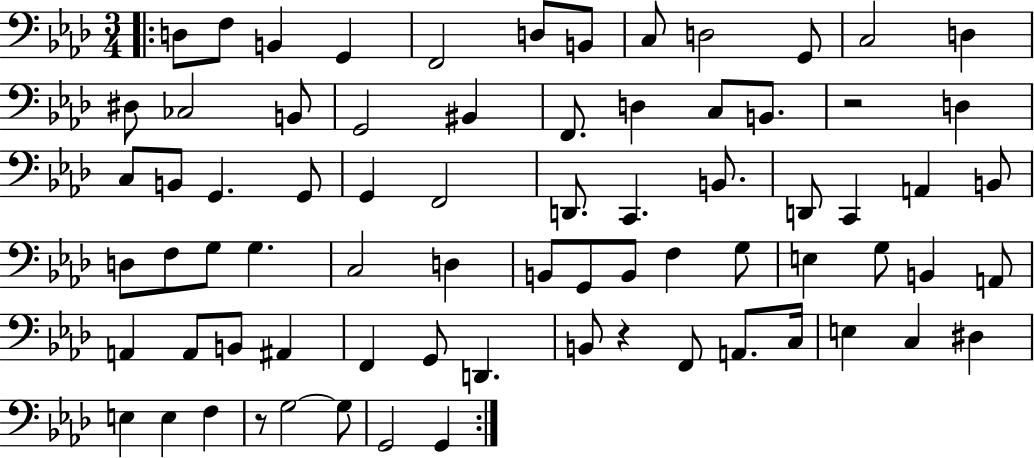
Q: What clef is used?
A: bass